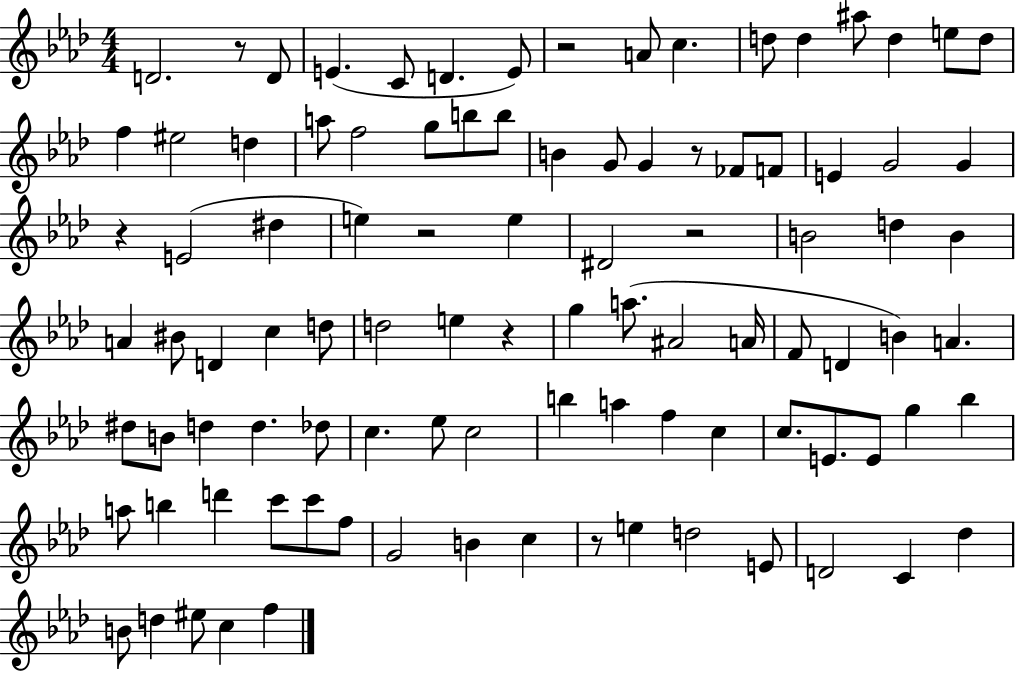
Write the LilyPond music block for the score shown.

{
  \clef treble
  \numericTimeSignature
  \time 4/4
  \key aes \major
  d'2. r8 d'8 | e'4.( c'8 d'4. e'8) | r2 a'8 c''4. | d''8 d''4 ais''8 d''4 e''8 d''8 | \break f''4 eis''2 d''4 | a''8 f''2 g''8 b''8 b''8 | b'4 g'8 g'4 r8 fes'8 f'8 | e'4 g'2 g'4 | \break r4 e'2( dis''4 | e''4) r2 e''4 | dis'2 r2 | b'2 d''4 b'4 | \break a'4 bis'8 d'4 c''4 d''8 | d''2 e''4 r4 | g''4 a''8.( ais'2 a'16 | f'8 d'4 b'4) a'4. | \break dis''8 b'8 d''4 d''4. des''8 | c''4. ees''8 c''2 | b''4 a''4 f''4 c''4 | c''8. e'8. e'8 g''4 bes''4 | \break a''8 b''4 d'''4 c'''8 c'''8 f''8 | g'2 b'4 c''4 | r8 e''4 d''2 e'8 | d'2 c'4 des''4 | \break b'8 d''4 eis''8 c''4 f''4 | \bar "|."
}